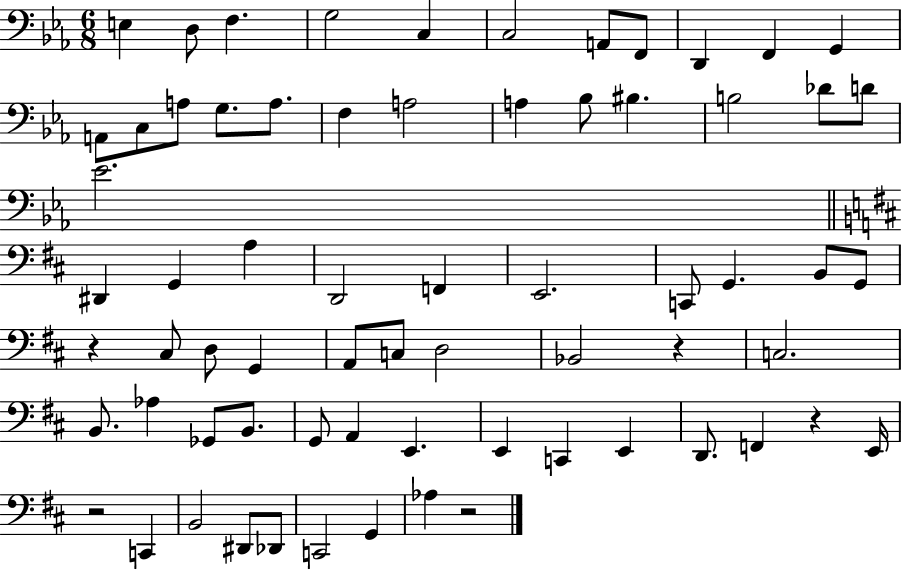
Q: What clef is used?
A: bass